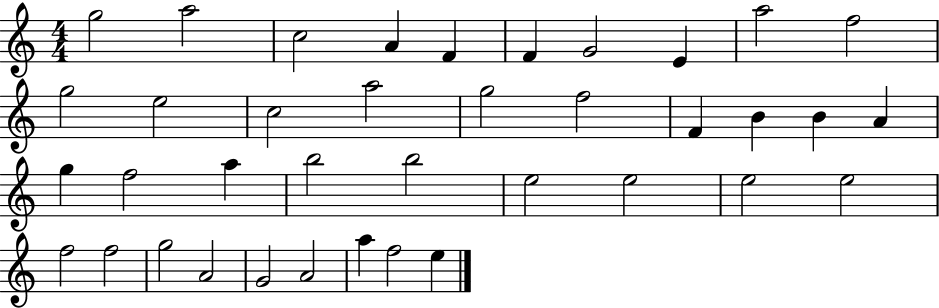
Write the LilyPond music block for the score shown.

{
  \clef treble
  \numericTimeSignature
  \time 4/4
  \key c \major
  g''2 a''2 | c''2 a'4 f'4 | f'4 g'2 e'4 | a''2 f''2 | \break g''2 e''2 | c''2 a''2 | g''2 f''2 | f'4 b'4 b'4 a'4 | \break g''4 f''2 a''4 | b''2 b''2 | e''2 e''2 | e''2 e''2 | \break f''2 f''2 | g''2 a'2 | g'2 a'2 | a''4 f''2 e''4 | \break \bar "|."
}